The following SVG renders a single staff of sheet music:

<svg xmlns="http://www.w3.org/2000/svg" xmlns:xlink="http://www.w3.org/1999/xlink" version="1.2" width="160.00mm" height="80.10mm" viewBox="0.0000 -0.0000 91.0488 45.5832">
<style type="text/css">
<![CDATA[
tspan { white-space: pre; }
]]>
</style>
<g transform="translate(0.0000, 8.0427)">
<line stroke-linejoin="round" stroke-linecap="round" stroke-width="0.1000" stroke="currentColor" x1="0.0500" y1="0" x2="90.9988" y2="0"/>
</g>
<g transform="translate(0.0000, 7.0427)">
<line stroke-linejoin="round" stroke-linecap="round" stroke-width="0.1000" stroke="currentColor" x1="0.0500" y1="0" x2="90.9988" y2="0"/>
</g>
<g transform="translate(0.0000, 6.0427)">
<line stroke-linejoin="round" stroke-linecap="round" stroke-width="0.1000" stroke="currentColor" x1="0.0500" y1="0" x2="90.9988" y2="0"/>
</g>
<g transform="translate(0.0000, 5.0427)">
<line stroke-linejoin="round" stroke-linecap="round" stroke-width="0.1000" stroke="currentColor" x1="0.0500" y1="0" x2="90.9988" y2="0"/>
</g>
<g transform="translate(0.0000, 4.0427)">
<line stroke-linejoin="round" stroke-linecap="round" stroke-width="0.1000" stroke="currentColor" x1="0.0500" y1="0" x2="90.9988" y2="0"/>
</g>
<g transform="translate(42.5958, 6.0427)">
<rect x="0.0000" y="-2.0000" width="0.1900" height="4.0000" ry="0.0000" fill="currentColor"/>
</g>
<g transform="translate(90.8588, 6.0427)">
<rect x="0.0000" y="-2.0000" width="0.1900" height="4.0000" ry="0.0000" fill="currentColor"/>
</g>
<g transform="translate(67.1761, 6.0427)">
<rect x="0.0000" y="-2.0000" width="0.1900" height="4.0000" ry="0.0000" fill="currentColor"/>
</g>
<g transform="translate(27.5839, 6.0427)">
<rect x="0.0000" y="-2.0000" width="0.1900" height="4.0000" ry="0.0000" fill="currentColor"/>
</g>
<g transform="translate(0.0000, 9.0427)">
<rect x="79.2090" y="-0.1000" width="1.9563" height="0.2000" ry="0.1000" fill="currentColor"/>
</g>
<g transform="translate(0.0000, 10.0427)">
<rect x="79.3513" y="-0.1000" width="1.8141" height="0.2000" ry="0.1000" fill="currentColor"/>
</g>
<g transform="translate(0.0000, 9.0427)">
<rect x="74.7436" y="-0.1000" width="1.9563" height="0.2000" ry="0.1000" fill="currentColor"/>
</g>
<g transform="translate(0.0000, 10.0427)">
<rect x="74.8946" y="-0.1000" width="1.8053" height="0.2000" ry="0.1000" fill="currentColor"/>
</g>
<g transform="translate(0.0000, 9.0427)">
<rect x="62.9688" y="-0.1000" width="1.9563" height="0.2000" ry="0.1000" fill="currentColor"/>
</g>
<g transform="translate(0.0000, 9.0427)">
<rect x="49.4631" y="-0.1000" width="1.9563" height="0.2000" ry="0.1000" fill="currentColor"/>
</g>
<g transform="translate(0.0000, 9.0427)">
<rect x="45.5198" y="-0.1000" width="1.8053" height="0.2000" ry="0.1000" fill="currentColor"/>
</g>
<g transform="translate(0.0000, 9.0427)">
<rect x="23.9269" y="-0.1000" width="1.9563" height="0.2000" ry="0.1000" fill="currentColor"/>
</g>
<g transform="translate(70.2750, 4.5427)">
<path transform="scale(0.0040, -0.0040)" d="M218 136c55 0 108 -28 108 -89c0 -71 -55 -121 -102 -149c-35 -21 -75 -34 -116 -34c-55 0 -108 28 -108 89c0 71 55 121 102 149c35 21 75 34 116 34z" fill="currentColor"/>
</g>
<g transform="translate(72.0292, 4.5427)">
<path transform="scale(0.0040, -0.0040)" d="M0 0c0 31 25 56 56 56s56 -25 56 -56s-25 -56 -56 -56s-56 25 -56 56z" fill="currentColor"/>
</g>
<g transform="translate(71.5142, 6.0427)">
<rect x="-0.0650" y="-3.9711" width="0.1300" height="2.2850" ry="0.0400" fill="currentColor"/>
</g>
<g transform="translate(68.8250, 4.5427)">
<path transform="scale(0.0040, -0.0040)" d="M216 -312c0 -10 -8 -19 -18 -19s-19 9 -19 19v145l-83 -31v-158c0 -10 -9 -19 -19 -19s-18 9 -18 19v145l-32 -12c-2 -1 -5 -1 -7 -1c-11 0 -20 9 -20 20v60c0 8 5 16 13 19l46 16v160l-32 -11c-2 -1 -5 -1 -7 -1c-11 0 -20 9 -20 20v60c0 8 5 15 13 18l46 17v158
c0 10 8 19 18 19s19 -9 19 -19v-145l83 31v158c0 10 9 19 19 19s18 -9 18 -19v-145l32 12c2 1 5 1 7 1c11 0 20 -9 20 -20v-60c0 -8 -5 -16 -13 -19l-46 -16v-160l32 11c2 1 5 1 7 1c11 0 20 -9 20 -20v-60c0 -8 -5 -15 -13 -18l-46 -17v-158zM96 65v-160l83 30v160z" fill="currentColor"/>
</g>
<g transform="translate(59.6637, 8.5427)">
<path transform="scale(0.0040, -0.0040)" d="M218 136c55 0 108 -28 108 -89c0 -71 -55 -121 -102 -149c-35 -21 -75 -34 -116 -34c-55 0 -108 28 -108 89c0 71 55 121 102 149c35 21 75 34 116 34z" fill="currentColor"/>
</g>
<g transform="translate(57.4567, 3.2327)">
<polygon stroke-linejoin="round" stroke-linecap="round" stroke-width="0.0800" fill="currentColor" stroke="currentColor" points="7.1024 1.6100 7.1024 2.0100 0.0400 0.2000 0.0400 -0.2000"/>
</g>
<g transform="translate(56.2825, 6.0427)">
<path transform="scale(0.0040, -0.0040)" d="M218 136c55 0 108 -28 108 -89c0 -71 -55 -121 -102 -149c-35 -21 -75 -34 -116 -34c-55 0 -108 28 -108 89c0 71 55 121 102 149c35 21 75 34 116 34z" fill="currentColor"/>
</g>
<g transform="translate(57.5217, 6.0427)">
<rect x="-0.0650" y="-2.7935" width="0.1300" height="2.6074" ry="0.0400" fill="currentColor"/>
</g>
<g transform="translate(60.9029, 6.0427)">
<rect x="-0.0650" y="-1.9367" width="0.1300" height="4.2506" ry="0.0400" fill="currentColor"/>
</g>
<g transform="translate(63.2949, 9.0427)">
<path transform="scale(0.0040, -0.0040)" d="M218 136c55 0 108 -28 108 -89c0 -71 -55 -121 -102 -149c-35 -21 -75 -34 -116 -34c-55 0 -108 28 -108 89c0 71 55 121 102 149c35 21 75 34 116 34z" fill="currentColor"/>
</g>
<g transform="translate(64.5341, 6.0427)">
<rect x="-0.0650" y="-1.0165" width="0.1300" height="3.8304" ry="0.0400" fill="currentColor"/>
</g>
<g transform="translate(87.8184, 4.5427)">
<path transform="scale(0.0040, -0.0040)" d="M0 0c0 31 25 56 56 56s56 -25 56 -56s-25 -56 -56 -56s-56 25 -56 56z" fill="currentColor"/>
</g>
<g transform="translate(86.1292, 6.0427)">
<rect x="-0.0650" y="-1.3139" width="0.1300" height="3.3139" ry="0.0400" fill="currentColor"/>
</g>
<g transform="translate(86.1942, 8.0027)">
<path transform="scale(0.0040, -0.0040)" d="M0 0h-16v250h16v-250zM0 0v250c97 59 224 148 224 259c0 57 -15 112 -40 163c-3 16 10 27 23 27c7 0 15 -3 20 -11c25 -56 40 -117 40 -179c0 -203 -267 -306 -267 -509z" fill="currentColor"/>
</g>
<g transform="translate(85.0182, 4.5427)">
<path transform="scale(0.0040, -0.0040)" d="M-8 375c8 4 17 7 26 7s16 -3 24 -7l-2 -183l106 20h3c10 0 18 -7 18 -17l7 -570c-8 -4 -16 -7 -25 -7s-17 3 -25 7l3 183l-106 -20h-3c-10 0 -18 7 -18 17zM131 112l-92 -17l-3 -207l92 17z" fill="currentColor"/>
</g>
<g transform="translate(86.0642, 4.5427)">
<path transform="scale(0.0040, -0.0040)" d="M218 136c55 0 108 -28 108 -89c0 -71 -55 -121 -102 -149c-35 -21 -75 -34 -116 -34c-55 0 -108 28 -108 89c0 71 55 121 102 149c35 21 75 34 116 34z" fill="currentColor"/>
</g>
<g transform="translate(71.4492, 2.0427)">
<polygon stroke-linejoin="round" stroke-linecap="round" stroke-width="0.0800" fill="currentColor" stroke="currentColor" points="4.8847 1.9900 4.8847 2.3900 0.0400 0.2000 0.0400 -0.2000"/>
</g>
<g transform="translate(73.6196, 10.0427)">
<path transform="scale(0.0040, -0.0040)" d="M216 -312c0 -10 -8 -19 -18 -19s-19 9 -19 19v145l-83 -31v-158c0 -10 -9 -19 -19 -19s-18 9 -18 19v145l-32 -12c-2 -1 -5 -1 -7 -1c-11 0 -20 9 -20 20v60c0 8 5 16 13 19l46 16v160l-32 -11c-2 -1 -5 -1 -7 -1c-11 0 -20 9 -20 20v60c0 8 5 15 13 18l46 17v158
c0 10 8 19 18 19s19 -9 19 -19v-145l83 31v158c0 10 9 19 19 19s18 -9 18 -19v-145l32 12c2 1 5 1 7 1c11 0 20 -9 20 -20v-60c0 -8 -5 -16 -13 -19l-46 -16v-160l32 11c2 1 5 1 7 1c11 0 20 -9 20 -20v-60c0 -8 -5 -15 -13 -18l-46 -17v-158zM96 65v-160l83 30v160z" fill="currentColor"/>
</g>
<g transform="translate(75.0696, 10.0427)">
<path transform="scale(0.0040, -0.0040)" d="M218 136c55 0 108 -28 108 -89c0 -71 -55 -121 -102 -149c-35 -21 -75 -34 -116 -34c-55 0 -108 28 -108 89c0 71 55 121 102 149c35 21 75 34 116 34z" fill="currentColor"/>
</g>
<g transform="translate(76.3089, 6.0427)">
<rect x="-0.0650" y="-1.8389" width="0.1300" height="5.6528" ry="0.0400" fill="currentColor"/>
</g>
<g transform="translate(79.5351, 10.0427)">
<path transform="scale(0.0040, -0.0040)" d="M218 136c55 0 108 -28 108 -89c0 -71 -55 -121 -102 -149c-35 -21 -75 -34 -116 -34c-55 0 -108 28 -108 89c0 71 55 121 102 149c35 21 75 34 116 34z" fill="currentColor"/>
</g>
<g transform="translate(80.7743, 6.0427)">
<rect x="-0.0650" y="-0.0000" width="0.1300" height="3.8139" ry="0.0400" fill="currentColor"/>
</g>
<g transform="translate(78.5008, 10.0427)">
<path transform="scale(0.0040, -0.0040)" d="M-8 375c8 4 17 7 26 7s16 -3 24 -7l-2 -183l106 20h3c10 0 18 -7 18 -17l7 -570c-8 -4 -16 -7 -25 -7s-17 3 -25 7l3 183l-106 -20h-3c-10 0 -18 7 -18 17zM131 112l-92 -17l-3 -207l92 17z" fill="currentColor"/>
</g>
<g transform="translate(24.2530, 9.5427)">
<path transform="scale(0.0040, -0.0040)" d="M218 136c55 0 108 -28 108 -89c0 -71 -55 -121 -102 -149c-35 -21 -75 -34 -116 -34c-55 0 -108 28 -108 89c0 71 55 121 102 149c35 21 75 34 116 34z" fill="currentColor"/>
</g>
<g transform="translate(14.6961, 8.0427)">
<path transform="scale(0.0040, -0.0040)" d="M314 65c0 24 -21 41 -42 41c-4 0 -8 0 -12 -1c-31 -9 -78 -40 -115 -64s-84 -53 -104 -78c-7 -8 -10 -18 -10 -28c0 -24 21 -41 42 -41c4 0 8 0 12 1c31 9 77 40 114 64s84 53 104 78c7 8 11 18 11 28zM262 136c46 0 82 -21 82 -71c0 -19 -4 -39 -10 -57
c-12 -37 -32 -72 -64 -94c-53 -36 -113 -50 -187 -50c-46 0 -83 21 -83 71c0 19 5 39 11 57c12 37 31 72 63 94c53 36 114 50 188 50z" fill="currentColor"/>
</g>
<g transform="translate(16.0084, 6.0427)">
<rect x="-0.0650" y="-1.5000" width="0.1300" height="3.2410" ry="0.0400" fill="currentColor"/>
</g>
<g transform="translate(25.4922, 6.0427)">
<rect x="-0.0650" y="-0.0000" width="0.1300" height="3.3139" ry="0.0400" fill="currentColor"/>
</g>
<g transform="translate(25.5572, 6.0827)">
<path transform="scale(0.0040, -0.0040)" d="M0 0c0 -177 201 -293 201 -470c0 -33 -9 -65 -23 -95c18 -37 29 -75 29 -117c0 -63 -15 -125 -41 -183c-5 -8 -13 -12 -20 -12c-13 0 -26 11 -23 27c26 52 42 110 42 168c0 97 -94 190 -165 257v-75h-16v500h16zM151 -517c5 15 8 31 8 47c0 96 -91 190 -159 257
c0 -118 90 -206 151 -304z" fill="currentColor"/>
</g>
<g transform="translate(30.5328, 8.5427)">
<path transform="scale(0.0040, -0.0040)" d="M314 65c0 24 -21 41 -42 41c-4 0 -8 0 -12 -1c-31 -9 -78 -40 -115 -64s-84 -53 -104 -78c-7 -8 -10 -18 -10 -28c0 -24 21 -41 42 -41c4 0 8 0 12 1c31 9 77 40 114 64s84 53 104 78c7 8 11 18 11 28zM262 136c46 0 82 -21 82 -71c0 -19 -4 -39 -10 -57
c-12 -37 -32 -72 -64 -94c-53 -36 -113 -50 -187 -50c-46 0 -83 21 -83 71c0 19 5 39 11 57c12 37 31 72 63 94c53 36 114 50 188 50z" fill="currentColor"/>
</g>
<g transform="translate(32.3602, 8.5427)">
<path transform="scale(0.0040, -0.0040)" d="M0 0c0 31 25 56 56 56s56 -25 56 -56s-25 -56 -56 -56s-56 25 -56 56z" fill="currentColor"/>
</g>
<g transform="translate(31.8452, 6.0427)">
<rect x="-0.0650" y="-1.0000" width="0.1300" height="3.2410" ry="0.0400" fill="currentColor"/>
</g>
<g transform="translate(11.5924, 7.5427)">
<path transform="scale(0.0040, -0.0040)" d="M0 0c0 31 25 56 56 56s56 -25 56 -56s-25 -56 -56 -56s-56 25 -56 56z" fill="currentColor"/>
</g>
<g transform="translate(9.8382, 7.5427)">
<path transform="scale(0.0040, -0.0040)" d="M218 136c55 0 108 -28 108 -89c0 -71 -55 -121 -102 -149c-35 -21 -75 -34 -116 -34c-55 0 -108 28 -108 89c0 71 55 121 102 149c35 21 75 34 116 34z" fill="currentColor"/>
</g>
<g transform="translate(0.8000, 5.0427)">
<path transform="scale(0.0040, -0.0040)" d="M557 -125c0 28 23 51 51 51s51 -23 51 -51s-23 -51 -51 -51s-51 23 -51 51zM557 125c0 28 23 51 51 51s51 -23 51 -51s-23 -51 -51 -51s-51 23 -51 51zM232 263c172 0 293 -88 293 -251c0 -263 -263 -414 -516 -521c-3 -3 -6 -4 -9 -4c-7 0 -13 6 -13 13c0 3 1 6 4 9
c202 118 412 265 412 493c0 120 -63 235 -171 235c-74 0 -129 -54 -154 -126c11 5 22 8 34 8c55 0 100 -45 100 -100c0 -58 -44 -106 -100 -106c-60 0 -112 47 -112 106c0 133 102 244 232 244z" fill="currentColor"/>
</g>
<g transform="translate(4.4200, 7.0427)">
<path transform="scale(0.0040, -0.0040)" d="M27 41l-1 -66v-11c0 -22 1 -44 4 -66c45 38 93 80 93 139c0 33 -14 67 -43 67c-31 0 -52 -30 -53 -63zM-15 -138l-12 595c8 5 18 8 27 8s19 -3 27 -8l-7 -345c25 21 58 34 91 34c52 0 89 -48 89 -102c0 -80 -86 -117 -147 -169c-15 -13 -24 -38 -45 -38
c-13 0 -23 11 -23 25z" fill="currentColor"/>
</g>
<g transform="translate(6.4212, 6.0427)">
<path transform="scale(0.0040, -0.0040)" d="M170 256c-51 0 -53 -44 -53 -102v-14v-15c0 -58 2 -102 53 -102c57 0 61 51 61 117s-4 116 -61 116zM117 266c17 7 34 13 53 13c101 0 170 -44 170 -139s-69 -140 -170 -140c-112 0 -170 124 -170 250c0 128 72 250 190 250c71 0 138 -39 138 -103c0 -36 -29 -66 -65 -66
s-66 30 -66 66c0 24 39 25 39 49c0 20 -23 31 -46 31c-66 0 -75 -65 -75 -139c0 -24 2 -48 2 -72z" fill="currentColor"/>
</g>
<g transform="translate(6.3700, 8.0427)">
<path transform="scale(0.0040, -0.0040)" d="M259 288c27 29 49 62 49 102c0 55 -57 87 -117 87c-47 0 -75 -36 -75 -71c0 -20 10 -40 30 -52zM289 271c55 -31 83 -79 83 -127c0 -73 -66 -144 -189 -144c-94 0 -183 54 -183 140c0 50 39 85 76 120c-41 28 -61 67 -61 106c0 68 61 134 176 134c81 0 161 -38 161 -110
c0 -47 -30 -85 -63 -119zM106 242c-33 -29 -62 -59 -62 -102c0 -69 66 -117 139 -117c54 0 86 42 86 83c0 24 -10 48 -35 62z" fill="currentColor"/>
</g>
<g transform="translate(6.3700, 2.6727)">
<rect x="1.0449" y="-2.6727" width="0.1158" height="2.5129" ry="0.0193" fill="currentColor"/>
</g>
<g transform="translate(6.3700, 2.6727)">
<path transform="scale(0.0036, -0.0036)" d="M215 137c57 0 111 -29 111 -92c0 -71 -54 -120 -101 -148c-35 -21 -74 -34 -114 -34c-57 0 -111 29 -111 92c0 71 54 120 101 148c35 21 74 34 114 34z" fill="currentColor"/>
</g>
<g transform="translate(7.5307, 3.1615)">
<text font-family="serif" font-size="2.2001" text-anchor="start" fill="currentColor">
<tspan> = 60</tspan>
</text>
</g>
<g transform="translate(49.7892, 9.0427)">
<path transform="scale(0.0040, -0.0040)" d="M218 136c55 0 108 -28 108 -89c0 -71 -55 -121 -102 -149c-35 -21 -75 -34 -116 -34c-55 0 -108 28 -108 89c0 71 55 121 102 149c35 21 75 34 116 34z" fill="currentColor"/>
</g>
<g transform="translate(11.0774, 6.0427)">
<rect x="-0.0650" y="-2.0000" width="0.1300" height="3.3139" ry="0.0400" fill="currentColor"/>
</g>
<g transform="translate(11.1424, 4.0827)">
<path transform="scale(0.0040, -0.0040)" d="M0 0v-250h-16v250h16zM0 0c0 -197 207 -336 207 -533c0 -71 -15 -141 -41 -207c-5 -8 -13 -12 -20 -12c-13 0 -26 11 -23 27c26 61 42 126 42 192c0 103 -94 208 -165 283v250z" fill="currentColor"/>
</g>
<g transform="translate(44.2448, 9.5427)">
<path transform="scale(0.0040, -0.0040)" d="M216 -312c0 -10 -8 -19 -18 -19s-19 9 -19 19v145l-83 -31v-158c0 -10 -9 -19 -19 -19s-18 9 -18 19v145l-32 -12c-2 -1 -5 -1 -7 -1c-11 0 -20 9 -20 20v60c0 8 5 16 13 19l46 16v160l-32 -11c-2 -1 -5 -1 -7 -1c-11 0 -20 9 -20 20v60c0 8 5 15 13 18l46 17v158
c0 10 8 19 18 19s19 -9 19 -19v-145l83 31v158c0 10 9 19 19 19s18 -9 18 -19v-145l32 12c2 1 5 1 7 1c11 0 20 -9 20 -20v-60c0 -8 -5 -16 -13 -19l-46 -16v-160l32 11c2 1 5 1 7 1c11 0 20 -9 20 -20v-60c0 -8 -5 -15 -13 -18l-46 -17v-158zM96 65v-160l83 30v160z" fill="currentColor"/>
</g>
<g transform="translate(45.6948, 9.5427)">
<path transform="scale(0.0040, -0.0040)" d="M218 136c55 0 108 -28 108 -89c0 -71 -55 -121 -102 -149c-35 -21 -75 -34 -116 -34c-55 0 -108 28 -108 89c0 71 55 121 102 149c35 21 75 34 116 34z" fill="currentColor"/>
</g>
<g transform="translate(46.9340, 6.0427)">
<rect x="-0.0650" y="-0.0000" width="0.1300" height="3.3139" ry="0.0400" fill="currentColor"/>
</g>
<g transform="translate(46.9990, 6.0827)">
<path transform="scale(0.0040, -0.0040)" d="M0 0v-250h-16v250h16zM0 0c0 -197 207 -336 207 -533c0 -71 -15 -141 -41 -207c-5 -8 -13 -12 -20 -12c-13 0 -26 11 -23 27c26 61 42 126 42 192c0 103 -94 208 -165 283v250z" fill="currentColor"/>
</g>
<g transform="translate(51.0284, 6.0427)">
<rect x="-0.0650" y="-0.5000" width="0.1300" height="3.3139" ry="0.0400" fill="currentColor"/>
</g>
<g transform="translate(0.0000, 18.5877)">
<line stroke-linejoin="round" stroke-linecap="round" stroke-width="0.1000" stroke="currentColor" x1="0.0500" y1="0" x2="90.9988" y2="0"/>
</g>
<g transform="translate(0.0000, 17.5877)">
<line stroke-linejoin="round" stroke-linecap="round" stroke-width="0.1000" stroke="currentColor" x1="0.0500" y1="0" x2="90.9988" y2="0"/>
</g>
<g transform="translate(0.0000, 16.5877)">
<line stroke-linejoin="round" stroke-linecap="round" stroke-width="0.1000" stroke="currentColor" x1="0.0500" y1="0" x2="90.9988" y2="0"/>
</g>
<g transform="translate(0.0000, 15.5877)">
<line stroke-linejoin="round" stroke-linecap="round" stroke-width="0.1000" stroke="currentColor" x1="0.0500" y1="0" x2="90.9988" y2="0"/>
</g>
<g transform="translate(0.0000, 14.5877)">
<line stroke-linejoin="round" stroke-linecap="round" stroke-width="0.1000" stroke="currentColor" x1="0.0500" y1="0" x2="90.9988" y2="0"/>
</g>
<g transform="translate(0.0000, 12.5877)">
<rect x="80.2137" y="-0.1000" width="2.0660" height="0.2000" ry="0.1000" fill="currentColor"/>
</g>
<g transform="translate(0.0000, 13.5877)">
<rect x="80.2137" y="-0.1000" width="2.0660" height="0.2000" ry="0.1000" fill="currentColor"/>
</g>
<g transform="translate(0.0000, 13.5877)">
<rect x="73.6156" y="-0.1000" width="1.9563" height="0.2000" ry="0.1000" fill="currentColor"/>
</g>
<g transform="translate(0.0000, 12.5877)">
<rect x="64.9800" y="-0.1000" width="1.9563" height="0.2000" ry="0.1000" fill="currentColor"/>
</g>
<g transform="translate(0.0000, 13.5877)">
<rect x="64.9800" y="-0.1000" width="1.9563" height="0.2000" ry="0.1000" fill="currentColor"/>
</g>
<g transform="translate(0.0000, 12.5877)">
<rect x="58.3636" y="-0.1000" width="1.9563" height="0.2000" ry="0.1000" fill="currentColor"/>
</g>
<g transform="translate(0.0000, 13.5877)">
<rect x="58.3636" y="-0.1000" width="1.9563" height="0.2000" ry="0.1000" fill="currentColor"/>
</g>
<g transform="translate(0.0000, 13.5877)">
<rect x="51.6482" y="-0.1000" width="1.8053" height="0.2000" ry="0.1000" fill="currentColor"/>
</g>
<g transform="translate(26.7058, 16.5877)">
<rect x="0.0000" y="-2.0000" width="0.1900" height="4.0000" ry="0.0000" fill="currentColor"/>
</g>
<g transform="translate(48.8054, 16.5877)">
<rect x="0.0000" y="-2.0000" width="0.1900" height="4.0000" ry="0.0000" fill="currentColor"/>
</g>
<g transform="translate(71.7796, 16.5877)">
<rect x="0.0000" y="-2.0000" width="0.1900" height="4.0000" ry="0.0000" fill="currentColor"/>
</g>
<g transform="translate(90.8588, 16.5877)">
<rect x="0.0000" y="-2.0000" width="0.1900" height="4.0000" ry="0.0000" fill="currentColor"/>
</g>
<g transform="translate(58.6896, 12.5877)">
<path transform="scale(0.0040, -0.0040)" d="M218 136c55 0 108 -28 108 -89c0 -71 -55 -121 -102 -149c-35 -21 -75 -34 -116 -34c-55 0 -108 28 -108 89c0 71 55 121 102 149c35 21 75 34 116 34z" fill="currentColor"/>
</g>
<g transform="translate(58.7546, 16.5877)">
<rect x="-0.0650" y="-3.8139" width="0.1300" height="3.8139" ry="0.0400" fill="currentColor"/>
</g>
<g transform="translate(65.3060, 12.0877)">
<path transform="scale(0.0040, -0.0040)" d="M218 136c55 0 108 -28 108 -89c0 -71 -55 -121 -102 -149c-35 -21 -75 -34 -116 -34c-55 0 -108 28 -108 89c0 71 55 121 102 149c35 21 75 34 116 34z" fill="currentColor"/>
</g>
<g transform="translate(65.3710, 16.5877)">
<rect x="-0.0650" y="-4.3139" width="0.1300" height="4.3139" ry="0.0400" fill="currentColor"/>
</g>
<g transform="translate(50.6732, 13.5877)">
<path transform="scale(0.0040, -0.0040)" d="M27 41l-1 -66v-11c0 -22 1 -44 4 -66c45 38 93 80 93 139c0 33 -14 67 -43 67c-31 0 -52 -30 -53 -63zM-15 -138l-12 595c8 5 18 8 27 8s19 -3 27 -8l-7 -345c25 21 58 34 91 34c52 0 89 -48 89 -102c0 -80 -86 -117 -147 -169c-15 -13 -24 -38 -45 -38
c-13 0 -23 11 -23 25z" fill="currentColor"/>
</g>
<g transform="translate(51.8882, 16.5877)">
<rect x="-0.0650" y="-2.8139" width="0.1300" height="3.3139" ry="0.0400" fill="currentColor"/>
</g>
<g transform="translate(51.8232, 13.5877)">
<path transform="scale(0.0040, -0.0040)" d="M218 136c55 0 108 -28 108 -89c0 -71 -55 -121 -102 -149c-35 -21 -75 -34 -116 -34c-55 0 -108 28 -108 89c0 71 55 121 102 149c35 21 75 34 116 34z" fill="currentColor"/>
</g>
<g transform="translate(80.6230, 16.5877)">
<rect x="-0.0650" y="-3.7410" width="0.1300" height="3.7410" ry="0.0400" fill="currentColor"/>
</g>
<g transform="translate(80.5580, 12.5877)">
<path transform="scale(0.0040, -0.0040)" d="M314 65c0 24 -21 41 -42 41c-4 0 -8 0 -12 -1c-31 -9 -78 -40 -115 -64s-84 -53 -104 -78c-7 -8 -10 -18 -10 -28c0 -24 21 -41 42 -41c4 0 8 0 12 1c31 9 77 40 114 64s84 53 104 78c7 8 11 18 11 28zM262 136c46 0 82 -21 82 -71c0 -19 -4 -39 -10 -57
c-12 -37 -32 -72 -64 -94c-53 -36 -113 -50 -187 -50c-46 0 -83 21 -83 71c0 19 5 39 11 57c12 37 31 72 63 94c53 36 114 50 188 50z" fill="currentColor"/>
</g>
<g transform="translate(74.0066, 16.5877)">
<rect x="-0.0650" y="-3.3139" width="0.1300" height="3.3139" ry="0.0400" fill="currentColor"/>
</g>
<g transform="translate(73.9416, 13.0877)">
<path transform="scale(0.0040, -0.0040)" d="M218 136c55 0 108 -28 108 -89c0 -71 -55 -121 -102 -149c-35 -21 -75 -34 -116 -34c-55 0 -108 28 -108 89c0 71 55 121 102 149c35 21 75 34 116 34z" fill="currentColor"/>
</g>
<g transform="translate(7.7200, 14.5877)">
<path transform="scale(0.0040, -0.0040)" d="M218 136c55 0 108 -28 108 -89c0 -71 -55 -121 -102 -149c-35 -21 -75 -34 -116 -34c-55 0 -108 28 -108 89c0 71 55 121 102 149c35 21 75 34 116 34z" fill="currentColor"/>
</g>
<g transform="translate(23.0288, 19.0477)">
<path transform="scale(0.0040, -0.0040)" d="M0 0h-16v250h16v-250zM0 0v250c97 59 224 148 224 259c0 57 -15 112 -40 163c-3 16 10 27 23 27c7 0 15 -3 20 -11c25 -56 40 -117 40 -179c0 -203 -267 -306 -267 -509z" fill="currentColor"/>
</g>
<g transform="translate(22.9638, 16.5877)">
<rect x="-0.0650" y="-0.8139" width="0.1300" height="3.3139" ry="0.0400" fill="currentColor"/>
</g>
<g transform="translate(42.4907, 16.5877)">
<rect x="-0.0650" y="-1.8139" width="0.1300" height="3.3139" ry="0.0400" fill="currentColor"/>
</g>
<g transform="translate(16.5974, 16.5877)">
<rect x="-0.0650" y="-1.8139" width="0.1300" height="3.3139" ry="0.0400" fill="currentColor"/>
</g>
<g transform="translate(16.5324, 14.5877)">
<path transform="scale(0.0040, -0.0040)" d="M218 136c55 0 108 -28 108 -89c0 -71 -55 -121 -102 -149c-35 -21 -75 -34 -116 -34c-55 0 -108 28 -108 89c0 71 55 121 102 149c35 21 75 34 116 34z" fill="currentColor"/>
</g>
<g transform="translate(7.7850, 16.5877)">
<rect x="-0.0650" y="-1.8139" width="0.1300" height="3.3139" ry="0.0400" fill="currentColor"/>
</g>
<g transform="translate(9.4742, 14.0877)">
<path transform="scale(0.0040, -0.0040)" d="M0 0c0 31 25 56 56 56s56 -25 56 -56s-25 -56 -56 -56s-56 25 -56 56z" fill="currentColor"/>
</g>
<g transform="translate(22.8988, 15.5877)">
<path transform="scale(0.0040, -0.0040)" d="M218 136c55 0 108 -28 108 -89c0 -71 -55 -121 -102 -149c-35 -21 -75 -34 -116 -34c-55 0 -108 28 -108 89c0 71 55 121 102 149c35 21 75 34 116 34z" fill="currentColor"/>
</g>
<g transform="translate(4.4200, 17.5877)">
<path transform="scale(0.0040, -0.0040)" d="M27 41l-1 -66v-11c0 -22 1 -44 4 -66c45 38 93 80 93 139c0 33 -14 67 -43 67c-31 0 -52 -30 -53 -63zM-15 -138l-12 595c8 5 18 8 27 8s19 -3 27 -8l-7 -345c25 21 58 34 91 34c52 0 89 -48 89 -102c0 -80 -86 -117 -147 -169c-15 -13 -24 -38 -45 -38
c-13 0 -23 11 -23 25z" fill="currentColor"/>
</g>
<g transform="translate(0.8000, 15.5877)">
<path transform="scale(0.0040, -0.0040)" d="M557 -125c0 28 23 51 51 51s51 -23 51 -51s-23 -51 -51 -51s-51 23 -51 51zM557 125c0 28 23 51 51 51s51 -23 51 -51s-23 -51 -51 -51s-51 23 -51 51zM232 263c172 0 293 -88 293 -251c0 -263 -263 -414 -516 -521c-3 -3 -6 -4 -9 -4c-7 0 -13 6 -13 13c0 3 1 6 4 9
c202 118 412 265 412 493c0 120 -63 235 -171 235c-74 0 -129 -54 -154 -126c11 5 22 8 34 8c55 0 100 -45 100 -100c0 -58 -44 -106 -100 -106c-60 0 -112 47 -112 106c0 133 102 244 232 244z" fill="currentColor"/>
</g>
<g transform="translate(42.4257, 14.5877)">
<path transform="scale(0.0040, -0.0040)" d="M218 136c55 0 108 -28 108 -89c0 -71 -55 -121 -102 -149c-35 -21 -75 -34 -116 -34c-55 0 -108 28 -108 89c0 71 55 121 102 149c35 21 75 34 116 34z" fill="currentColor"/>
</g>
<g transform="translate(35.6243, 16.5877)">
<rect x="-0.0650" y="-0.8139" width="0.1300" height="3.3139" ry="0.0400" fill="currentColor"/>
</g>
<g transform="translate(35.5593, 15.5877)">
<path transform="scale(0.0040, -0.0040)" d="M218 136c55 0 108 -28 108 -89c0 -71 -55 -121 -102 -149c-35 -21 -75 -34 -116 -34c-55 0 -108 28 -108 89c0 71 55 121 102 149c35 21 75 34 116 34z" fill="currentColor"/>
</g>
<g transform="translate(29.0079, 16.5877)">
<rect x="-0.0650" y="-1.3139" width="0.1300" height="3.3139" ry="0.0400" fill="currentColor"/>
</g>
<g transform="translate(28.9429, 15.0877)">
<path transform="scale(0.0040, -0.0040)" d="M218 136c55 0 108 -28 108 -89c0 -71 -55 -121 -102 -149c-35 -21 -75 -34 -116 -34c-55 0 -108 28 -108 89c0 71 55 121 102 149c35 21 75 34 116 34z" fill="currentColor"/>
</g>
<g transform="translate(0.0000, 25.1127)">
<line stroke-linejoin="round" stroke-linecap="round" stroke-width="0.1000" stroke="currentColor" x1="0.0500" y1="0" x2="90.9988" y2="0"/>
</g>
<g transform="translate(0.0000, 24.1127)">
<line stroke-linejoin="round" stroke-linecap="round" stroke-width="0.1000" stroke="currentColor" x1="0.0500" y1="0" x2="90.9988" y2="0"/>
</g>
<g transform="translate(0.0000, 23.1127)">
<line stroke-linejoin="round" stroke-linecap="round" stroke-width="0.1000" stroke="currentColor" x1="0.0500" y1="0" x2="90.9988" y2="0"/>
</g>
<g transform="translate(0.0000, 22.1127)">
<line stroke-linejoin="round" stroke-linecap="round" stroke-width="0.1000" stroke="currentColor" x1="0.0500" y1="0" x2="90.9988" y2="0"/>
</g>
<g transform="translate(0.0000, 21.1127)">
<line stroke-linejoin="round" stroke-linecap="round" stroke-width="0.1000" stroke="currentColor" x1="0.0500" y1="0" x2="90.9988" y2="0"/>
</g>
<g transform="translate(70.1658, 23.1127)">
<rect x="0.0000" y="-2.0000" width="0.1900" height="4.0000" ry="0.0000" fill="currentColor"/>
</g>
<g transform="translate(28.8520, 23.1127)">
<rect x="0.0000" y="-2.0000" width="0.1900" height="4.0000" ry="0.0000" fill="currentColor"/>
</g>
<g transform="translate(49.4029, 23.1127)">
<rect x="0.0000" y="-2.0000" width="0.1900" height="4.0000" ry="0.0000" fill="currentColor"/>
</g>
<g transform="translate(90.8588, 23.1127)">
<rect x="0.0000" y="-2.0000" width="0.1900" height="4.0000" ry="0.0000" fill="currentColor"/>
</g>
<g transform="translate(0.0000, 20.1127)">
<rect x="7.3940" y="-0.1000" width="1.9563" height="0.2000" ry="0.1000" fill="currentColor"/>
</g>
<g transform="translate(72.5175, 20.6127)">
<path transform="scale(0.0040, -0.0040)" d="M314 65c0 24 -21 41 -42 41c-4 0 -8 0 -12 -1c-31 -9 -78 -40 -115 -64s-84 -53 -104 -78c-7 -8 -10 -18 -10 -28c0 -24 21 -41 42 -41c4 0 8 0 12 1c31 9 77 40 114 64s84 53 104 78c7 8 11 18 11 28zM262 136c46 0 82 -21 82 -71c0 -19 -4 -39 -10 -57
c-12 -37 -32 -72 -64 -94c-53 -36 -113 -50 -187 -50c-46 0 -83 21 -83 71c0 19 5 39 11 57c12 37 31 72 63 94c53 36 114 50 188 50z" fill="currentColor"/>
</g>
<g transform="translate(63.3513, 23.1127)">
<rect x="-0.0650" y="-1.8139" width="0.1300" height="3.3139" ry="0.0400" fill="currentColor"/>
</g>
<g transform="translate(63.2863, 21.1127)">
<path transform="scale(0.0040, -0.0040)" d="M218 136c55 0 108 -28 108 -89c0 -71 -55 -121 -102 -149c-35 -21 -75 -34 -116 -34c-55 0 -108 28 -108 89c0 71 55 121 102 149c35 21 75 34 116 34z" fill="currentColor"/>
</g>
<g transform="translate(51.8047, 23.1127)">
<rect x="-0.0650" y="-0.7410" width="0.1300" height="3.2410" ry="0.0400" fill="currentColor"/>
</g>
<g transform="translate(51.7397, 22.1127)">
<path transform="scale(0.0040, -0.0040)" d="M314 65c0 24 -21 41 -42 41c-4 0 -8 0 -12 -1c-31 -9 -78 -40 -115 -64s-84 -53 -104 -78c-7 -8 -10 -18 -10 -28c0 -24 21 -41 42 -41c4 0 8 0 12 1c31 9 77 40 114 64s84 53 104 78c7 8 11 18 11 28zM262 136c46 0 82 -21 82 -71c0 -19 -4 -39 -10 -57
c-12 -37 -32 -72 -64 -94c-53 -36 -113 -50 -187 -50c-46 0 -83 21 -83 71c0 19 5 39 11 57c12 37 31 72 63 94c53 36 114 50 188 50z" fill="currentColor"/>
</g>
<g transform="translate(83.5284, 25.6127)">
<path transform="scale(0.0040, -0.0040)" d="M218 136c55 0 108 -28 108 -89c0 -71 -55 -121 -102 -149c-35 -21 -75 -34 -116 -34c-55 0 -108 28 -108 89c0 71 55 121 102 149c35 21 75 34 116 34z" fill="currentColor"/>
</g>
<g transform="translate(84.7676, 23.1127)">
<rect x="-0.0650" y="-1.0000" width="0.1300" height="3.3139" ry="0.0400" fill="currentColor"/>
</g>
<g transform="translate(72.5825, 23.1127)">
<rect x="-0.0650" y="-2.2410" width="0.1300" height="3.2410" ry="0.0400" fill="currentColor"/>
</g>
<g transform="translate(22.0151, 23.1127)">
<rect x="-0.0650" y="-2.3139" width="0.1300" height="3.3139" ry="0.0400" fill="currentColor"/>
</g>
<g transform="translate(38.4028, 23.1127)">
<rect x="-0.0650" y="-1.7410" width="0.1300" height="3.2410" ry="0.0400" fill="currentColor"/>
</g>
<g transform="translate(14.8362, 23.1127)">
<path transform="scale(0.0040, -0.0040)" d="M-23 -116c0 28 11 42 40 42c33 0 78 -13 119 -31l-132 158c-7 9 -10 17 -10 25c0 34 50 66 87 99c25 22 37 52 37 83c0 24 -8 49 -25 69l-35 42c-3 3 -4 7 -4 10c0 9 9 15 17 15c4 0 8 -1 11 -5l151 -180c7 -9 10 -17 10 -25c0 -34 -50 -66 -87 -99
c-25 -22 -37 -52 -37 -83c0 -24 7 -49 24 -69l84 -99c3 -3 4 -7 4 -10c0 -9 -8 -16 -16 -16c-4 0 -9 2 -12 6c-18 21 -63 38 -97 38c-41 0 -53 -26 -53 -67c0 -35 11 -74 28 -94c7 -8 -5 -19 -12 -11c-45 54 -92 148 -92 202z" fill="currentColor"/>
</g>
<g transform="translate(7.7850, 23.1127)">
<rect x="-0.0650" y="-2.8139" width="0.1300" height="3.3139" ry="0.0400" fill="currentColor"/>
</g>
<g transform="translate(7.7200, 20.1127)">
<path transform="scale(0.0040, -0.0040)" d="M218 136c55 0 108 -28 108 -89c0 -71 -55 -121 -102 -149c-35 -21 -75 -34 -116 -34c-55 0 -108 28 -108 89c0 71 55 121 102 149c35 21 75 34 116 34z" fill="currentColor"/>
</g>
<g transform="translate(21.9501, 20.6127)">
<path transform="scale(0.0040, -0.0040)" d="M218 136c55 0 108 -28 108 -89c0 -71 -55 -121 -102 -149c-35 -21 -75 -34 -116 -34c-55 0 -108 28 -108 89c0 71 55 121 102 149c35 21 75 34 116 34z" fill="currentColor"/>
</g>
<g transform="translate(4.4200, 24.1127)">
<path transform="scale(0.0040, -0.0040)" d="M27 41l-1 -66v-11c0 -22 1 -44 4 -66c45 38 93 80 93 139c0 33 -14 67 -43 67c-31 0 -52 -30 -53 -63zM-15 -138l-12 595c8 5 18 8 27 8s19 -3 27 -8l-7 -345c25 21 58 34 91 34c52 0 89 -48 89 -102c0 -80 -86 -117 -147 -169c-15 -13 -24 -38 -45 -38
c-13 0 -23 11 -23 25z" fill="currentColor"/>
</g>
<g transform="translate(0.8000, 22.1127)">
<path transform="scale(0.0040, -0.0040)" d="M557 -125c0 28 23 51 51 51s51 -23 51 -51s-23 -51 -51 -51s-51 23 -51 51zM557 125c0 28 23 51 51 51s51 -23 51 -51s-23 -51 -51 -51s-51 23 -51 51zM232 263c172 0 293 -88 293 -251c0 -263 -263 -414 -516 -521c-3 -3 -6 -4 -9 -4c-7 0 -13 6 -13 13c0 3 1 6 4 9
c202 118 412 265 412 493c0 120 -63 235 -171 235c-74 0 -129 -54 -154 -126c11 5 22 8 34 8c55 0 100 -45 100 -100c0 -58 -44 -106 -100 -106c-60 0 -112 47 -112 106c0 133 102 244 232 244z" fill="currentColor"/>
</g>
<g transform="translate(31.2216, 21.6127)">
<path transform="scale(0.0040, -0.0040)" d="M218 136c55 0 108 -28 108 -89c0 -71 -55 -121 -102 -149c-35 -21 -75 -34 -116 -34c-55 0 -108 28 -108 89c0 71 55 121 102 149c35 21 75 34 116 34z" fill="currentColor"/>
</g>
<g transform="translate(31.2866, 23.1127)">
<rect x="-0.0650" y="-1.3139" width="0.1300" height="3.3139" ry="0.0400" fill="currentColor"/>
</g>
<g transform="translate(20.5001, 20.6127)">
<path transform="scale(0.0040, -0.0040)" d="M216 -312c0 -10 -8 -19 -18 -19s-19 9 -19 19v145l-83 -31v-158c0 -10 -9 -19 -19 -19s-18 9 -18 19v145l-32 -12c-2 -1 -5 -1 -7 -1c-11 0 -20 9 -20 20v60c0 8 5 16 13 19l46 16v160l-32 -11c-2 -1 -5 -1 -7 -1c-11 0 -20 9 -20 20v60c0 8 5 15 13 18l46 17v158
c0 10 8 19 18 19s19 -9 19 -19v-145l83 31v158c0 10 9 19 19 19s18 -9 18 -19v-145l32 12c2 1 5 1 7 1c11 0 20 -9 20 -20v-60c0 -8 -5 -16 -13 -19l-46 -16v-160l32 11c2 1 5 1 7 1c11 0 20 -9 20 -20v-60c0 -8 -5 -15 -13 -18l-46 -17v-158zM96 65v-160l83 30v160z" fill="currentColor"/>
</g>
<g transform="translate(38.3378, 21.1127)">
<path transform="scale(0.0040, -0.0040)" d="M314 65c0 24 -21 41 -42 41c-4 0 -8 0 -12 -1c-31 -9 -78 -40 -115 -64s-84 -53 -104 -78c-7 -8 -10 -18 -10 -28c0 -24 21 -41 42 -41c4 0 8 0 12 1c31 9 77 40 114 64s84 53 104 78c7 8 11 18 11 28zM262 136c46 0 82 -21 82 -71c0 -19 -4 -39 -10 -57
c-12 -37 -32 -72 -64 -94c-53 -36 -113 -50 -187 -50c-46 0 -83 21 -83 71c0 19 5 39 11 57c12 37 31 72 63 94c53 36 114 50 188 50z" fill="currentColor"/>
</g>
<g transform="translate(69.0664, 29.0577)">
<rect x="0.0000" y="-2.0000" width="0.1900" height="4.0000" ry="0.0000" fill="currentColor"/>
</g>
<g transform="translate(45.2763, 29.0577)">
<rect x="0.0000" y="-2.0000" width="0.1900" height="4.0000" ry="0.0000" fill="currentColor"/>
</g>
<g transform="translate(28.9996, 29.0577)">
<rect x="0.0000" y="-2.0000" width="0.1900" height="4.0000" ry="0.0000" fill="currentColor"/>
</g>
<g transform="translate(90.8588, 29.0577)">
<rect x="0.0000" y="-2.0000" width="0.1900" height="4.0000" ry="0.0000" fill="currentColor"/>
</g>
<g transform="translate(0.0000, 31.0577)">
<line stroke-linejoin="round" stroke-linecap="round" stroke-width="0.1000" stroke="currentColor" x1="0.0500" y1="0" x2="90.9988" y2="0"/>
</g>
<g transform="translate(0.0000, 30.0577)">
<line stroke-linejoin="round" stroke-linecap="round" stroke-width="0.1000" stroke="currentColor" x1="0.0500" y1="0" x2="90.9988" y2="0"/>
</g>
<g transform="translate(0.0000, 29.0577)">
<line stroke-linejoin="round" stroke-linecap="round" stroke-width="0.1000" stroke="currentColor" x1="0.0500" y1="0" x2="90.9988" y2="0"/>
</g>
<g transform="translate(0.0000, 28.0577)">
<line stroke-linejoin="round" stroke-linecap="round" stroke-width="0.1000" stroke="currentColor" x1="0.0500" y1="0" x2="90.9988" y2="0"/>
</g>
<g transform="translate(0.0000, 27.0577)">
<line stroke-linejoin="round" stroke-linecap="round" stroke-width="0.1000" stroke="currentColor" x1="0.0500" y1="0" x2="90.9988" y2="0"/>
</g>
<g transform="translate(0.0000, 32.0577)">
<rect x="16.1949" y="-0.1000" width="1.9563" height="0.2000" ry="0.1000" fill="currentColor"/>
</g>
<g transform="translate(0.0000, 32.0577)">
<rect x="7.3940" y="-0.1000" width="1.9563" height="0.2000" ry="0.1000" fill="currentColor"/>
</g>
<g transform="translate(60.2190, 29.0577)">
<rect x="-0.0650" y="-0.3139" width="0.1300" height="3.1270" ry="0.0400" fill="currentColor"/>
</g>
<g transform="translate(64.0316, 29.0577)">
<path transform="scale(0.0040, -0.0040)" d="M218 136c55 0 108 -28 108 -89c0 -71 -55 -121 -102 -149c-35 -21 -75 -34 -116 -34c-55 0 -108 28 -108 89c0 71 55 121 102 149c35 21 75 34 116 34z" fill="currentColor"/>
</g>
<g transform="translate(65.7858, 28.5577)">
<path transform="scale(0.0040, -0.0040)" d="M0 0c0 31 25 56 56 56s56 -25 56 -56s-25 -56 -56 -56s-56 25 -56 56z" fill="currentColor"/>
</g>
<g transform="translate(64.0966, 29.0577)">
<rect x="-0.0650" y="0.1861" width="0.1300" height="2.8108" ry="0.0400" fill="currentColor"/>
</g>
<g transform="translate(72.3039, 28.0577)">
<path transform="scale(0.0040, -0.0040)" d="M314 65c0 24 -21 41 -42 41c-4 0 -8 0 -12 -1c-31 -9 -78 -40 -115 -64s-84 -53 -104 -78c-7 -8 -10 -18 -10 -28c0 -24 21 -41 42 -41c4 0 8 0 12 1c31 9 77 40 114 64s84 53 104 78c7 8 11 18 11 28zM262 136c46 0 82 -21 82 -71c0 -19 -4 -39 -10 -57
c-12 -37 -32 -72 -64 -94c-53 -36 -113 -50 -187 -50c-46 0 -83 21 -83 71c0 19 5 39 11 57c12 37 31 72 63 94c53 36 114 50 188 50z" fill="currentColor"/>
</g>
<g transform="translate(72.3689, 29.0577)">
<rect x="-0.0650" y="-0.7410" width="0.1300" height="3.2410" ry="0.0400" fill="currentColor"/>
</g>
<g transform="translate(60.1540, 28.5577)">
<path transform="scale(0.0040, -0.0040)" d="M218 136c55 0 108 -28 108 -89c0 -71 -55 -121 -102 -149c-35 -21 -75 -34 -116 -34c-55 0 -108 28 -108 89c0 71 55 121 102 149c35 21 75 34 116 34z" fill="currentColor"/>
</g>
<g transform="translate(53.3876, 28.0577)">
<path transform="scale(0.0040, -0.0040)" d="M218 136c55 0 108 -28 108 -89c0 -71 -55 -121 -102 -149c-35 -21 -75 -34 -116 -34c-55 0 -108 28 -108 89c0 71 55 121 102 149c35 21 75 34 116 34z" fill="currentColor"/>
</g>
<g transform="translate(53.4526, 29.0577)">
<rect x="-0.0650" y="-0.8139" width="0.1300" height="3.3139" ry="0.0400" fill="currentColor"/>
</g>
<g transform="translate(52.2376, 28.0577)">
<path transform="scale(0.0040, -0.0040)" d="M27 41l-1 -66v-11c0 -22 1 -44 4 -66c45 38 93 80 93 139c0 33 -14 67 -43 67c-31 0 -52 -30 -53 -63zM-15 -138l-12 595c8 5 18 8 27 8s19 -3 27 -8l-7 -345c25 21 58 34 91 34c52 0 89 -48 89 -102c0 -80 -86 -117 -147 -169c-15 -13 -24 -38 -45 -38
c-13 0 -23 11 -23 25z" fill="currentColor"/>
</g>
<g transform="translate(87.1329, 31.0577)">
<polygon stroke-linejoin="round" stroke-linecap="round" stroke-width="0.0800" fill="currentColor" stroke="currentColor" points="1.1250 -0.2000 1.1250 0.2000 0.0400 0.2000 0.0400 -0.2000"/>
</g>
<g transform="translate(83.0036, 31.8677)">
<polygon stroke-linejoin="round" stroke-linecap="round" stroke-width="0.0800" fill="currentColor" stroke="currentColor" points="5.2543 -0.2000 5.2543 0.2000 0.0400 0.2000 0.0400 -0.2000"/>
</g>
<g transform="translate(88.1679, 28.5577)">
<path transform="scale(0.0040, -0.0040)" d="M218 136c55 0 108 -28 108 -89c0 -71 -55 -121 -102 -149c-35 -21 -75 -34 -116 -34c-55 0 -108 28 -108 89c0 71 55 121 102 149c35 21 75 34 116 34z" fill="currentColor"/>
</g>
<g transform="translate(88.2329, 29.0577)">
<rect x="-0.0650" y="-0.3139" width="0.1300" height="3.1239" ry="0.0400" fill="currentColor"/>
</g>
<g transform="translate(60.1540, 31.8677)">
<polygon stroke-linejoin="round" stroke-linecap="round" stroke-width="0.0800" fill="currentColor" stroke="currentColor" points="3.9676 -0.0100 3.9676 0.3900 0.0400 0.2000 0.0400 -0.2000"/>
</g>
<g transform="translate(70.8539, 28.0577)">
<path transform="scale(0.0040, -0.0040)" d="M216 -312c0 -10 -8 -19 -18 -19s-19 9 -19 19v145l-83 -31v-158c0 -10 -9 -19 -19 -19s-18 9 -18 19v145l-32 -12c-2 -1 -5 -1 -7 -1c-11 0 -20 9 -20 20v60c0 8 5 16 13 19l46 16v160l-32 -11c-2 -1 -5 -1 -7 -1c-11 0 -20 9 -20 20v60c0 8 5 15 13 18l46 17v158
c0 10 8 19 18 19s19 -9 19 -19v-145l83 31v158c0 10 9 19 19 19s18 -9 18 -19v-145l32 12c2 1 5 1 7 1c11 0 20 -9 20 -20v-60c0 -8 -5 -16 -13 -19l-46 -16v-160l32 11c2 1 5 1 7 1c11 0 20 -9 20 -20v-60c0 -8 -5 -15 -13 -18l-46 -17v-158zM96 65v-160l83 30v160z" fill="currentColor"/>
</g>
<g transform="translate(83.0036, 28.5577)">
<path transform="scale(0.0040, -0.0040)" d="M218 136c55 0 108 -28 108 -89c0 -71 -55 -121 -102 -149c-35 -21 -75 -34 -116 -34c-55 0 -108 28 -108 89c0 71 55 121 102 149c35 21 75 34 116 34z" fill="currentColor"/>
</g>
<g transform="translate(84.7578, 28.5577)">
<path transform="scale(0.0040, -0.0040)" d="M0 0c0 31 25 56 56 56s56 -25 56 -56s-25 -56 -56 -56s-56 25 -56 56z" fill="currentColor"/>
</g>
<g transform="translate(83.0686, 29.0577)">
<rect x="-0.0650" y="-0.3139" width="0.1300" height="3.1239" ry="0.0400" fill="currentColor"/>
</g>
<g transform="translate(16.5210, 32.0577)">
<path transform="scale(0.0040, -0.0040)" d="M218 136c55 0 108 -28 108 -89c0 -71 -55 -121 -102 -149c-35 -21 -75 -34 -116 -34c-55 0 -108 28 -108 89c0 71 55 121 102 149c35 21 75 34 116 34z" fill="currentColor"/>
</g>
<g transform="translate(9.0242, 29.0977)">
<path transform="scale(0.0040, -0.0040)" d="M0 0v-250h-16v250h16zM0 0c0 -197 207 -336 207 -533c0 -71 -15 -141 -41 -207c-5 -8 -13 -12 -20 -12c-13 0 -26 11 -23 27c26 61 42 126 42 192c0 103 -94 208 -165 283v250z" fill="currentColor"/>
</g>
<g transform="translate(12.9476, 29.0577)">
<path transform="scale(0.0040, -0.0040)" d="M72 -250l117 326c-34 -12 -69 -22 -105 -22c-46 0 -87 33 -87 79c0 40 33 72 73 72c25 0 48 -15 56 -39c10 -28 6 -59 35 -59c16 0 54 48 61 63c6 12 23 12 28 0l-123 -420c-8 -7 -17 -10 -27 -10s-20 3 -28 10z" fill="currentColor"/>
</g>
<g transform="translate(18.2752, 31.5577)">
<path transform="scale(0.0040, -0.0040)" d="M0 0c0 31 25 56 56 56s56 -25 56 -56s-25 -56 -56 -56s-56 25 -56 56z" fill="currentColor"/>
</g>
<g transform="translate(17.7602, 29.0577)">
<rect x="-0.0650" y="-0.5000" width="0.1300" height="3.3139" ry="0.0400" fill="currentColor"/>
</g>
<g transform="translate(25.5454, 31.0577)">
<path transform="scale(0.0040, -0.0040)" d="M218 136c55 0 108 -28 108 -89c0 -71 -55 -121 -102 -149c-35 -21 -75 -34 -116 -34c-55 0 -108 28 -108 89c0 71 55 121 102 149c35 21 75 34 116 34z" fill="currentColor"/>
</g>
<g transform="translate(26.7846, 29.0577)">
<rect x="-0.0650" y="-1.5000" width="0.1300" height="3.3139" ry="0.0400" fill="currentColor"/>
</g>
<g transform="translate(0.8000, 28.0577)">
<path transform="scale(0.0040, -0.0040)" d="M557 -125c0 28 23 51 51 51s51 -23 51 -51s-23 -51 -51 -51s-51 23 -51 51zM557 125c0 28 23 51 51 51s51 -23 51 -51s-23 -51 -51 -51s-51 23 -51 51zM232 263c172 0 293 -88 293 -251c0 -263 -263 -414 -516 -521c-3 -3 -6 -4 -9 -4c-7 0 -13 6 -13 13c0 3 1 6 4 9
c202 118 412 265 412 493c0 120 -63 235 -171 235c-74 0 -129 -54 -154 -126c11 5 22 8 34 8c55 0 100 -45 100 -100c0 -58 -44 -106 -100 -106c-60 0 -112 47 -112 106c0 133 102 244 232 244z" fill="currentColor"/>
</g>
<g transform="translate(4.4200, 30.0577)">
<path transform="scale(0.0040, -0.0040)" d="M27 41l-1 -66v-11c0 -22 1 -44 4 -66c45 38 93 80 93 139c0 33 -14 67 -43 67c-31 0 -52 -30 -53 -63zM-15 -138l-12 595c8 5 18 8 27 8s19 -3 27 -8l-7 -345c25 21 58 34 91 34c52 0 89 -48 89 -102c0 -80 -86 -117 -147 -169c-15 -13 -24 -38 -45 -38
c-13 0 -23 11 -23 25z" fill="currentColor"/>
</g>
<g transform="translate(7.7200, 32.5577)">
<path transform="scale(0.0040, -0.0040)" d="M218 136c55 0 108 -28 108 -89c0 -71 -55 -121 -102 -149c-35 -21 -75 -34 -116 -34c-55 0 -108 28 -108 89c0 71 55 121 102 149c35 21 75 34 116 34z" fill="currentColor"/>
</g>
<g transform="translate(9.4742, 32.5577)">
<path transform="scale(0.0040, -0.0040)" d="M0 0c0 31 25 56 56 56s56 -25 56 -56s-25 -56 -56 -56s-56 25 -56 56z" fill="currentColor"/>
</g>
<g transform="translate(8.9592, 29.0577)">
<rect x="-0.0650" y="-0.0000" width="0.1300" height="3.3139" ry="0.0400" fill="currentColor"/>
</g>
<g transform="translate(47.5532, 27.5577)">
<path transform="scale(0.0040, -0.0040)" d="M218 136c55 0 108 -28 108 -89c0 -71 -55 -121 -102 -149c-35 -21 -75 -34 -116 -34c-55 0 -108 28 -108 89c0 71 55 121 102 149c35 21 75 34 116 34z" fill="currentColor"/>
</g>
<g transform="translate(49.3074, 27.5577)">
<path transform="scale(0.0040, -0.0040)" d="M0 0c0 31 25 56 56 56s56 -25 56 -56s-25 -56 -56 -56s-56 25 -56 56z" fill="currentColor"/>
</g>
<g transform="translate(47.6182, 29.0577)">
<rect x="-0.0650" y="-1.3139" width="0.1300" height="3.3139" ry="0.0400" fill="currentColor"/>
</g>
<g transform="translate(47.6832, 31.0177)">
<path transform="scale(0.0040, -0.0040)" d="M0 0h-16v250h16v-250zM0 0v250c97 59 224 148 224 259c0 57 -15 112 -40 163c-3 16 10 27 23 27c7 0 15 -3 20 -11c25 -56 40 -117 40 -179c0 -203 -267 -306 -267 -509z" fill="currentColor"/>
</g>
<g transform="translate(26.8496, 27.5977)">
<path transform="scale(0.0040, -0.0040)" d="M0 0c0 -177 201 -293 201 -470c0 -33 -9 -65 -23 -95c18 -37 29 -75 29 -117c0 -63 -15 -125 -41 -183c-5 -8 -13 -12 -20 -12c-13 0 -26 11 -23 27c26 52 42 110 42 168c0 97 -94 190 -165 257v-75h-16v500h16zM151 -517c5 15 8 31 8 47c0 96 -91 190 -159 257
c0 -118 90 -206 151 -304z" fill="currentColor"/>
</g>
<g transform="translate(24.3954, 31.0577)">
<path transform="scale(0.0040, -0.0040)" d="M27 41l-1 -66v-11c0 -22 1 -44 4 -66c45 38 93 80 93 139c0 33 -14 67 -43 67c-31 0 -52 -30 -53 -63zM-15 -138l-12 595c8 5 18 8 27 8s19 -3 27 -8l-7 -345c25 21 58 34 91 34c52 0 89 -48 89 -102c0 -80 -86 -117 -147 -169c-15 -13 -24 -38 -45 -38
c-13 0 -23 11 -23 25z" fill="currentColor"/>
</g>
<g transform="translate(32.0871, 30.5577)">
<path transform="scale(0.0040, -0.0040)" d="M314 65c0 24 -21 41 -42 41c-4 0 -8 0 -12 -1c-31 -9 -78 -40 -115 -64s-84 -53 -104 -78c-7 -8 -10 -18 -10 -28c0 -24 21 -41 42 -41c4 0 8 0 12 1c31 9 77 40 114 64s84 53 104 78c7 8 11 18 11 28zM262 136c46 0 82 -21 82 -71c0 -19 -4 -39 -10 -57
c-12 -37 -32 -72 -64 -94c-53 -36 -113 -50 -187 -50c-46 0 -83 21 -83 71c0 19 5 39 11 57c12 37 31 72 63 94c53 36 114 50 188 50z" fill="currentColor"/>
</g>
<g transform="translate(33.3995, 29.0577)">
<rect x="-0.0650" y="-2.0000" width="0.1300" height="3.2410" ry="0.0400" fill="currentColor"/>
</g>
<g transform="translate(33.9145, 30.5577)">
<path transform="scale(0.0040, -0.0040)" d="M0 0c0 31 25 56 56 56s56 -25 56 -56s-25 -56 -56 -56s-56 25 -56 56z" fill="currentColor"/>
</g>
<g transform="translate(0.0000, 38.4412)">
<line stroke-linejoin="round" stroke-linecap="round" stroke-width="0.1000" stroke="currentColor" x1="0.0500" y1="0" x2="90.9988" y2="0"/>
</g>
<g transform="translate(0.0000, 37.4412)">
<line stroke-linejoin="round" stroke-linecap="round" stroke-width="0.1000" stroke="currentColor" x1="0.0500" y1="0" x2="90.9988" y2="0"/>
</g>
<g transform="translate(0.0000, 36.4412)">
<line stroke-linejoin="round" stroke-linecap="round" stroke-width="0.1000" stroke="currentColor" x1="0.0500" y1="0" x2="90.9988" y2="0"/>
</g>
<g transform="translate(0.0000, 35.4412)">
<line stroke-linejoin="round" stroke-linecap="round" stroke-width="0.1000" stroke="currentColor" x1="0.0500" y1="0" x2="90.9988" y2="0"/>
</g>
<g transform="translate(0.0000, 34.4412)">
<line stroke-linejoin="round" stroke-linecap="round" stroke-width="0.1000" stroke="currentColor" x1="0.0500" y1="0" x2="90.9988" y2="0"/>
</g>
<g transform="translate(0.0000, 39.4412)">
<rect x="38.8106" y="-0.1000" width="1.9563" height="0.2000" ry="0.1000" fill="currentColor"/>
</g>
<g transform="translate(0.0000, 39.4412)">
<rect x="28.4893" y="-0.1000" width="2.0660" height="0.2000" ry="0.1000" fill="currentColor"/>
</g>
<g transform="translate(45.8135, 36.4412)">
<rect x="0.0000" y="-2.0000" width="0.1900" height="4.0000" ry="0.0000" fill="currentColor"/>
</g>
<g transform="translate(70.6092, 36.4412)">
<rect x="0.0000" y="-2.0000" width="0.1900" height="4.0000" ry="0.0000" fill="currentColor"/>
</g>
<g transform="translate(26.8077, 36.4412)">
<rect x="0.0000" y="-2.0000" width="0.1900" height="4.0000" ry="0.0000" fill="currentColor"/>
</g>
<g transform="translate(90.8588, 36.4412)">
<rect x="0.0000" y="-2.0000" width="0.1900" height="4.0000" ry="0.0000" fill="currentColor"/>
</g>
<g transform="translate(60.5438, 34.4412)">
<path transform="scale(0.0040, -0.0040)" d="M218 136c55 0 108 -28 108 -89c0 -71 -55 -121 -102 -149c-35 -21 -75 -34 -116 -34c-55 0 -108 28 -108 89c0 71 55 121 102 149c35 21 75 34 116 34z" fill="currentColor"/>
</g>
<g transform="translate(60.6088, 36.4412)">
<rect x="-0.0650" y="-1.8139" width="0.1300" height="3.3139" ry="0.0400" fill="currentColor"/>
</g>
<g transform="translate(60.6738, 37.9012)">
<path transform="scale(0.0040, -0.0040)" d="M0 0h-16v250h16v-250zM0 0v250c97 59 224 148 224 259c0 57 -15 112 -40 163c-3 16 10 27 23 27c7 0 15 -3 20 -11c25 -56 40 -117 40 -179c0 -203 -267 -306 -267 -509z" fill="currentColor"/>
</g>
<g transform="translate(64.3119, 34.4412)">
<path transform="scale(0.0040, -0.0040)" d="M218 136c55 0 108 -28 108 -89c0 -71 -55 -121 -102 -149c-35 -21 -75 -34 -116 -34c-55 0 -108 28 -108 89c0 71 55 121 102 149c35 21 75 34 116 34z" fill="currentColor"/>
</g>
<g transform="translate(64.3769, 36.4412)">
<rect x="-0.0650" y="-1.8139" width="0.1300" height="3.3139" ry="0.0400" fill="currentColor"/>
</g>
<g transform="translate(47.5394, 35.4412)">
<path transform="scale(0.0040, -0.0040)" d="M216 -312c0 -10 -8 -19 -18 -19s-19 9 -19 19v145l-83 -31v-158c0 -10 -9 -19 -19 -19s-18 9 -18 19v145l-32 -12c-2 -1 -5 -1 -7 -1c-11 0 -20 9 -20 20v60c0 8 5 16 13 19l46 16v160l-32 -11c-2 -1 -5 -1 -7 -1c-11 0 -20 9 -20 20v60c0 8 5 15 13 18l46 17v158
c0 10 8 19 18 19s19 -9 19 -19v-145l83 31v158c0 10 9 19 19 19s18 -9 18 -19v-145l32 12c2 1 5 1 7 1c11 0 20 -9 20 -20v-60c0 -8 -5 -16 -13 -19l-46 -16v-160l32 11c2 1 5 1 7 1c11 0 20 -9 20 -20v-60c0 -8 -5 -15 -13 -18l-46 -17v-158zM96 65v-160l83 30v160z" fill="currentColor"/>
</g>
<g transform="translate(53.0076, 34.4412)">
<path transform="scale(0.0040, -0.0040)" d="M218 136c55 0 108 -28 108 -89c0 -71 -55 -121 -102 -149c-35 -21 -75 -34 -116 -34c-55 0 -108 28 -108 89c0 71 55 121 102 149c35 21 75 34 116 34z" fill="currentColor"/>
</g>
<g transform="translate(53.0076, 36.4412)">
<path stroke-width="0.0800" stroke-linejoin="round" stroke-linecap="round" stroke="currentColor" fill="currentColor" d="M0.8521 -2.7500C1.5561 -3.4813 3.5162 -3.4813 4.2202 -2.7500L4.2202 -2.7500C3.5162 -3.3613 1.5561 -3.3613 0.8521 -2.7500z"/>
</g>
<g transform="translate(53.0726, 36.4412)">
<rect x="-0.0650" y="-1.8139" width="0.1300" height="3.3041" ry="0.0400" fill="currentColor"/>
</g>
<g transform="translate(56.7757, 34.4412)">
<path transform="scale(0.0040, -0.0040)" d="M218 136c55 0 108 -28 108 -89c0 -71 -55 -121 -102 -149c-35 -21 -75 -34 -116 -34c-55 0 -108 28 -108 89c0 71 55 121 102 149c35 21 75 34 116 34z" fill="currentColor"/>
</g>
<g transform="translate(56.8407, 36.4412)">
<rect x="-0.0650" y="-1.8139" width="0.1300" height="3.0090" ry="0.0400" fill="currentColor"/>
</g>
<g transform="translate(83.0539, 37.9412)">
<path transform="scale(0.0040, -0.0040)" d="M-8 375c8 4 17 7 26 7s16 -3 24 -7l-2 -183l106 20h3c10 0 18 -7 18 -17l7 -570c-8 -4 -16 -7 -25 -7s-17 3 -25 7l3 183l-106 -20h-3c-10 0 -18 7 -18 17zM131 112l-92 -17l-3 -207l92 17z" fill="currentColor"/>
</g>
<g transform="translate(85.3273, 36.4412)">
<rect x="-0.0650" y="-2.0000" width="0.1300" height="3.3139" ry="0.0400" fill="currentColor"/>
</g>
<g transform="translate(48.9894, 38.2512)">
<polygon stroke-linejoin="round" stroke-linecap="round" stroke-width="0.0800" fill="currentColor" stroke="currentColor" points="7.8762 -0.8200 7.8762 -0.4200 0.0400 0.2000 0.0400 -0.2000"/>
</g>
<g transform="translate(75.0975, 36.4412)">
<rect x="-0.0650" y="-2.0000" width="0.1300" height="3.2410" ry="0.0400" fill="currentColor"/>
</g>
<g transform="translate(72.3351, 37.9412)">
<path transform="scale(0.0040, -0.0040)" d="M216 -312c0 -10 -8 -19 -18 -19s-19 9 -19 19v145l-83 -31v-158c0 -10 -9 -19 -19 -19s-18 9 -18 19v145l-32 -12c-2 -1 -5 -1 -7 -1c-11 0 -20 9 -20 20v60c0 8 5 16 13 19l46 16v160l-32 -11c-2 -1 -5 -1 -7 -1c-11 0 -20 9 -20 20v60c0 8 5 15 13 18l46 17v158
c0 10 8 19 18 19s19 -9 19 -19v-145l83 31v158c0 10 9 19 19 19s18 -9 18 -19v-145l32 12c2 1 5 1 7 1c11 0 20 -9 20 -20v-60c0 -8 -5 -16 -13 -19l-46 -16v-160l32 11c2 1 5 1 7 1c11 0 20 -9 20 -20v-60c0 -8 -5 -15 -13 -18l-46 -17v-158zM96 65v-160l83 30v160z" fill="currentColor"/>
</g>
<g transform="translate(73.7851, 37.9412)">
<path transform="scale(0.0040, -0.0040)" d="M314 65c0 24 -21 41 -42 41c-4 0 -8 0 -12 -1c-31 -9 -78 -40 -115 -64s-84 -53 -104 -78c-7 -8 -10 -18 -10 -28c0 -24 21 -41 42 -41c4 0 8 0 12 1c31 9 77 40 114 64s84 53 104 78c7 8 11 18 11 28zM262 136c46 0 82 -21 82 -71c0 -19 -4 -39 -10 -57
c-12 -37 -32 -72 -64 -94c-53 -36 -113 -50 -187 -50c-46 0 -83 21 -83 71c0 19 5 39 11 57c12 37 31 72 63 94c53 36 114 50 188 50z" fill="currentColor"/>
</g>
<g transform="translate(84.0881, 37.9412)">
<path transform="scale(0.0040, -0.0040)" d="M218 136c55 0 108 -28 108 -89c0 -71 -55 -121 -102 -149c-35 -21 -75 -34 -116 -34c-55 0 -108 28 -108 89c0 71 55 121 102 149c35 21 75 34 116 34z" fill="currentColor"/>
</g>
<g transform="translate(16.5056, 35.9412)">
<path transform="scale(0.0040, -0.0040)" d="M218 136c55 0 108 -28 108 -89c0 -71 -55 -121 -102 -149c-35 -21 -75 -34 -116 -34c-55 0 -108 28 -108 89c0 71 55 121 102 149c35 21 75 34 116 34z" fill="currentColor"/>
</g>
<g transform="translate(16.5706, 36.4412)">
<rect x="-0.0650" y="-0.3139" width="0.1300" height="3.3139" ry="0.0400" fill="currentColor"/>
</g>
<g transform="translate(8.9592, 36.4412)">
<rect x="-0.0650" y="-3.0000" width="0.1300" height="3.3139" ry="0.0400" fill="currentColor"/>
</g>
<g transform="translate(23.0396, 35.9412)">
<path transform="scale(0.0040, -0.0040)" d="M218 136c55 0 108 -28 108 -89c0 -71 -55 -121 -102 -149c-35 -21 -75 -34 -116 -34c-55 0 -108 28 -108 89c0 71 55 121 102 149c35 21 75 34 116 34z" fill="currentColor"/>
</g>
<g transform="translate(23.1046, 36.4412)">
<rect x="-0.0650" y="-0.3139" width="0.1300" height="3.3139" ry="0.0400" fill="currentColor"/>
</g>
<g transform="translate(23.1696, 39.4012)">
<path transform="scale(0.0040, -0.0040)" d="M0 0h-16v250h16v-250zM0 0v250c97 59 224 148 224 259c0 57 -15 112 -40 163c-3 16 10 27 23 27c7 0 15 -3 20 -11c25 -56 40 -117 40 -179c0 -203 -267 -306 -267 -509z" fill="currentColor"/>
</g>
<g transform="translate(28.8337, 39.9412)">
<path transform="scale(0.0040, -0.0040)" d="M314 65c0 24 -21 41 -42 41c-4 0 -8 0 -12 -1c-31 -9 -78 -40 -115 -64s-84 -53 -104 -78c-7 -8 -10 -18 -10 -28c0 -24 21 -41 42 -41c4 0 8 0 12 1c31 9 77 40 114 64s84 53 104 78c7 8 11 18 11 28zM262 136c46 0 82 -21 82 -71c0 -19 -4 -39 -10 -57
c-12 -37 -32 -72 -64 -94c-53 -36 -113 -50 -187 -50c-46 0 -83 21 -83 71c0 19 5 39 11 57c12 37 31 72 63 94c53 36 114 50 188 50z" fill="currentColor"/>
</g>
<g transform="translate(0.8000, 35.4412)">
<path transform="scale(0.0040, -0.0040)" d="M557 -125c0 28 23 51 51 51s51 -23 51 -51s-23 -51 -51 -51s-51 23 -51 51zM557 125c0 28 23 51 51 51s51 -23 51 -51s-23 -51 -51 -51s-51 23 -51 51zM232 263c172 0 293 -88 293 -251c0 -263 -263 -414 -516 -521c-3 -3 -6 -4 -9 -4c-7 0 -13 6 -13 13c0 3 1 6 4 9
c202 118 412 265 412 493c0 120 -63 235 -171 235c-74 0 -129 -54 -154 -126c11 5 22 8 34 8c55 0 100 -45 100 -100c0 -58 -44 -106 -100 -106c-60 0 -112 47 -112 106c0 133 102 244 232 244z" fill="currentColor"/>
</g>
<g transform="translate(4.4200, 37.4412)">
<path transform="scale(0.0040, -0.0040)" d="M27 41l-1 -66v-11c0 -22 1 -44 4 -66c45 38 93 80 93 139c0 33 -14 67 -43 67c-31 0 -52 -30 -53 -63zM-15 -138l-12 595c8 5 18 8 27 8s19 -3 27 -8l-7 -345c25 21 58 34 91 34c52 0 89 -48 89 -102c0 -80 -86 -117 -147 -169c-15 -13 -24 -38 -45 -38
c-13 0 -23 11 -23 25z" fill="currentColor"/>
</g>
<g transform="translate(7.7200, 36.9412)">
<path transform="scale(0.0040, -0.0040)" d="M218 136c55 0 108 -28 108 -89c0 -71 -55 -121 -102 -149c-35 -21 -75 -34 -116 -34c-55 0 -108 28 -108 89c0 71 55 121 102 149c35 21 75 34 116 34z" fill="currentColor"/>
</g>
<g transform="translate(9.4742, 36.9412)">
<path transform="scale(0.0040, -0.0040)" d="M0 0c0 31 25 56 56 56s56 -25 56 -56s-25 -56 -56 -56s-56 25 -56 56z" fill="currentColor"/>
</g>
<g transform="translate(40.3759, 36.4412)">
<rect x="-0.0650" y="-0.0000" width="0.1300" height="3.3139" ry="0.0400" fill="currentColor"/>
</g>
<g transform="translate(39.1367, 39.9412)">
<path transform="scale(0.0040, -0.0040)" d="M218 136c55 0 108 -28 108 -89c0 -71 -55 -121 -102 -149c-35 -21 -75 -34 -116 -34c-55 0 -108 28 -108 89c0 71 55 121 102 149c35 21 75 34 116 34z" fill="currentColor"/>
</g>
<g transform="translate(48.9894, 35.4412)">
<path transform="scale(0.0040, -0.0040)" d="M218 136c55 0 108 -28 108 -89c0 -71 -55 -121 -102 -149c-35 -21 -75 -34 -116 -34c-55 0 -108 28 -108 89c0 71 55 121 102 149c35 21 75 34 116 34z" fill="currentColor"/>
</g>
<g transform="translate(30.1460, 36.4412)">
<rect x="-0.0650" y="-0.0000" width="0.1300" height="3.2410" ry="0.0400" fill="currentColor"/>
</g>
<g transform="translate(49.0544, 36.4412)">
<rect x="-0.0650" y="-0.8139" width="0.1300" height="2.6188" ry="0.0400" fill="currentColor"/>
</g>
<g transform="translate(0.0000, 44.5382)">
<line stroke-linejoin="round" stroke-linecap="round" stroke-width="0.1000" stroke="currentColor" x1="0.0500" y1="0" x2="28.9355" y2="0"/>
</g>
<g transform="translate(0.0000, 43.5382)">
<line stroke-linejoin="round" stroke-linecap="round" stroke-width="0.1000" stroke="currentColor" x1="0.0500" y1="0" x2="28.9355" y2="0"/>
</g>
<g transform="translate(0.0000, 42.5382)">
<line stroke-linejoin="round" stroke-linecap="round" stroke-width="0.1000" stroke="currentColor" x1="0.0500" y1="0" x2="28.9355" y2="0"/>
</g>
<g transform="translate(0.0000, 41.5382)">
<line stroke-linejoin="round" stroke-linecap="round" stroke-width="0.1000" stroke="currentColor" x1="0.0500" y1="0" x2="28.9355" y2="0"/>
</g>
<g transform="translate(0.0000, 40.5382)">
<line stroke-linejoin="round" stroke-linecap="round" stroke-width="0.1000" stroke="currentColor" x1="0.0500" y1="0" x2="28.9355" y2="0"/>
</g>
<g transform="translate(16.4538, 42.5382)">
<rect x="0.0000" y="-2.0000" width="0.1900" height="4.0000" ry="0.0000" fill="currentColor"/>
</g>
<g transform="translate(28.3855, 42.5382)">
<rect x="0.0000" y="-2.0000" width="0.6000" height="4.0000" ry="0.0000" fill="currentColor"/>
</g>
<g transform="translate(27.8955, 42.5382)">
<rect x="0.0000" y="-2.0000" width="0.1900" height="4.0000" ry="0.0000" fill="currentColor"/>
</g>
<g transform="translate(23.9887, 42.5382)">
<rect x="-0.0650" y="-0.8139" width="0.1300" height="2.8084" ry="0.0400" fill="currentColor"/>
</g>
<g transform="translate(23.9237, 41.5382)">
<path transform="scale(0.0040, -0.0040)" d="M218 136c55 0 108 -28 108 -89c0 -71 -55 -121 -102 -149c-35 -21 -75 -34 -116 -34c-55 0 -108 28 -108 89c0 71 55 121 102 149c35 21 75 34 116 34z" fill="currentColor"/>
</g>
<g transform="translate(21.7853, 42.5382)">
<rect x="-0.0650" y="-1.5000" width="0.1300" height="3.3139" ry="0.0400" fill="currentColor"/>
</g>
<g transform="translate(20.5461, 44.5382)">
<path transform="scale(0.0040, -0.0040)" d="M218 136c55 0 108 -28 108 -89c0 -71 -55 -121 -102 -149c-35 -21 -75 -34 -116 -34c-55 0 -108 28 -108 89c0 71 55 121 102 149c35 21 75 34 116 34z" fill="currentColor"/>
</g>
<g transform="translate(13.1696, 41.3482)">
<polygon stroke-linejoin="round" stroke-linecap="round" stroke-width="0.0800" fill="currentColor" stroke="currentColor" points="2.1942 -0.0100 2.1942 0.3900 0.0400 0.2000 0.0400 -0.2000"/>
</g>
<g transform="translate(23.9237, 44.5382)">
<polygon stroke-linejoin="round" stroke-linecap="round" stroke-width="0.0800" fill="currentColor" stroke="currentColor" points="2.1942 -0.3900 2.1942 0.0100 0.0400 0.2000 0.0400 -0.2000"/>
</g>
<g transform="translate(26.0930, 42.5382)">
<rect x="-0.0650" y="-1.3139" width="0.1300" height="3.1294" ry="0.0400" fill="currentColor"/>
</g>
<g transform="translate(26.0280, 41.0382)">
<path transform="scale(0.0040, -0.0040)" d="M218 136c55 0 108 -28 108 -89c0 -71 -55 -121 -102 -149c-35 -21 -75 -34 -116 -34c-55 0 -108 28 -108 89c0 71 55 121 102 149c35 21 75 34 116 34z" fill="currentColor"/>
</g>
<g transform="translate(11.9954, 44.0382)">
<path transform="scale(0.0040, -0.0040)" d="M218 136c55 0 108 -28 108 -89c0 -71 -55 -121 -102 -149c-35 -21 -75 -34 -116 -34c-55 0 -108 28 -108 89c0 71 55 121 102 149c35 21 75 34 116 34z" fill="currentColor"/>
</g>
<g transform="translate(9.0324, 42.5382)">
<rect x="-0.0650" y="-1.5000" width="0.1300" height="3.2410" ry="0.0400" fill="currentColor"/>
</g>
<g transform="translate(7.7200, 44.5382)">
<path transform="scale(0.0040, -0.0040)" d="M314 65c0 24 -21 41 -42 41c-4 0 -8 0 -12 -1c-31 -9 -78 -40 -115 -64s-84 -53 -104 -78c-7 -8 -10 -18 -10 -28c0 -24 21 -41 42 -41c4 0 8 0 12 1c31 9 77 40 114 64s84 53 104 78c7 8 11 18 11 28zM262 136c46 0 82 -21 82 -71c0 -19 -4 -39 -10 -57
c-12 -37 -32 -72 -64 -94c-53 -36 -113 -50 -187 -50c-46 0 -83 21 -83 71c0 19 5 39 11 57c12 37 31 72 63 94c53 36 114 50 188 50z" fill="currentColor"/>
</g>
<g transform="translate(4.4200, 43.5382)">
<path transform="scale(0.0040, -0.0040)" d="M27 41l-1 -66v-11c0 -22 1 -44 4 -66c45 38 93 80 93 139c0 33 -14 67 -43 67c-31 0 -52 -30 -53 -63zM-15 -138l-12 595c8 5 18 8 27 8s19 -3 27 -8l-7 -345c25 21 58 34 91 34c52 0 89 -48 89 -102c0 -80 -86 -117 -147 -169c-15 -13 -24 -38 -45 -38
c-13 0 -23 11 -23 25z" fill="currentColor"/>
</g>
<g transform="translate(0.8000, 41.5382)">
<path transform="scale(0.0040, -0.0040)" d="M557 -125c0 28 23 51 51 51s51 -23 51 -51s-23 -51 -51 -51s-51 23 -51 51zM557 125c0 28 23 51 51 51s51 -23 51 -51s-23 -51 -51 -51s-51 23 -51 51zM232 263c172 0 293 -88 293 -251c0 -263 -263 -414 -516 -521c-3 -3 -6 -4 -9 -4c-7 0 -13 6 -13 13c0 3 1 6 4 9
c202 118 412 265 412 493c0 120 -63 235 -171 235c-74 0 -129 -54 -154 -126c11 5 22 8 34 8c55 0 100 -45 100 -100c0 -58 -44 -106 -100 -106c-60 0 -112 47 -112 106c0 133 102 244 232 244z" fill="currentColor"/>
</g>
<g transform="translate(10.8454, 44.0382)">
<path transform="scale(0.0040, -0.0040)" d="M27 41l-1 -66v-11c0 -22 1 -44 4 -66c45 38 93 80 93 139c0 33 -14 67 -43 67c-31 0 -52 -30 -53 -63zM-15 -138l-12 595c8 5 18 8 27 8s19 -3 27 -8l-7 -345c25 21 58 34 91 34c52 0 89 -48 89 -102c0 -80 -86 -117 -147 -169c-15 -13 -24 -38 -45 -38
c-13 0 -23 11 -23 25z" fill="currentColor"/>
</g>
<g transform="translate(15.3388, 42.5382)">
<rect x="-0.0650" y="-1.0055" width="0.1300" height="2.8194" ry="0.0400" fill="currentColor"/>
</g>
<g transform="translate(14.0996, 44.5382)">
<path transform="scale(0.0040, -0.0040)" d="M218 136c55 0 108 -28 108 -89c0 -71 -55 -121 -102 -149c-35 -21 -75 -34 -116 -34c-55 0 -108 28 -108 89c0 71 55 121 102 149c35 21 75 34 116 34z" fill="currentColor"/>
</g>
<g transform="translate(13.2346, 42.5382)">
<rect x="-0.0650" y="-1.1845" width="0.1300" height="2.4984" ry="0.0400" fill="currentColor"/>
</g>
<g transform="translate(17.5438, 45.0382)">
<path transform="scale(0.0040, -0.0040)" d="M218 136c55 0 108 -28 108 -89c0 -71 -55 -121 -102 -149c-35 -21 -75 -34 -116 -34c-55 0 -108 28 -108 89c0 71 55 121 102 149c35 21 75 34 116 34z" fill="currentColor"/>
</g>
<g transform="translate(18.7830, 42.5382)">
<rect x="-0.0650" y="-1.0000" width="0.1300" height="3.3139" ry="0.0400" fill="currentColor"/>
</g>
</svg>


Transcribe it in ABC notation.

X:1
T:
M:6/8
L:1/8
Q:1/4=60
K:F clef=bass
A,,3/2 G,,4 D,,/2 | F,,6 | ^D,, E,,2 =D, F,, E,, | ^G,3/2 ^C,, =C,,2 =G,3/2 |
A,3 A,2 F, | G,2 F,2 A,2 | _C2 E2 F2 | D2 E4 |
C2 z2 ^B,2 | G,2 A,4 | F,4 A,2 | B,4 F,,2 |
D,,3/2 z E,,3 _G,,/2 | A,,6 | G,3/2 _F,2 E, D,3/2 | ^F,4 E,3/2 E,/2 |
C,3 E,2 E, | D,,4 D,,2 | ^F, A,- A, A, A,2 | ^A,,4 =A,,2 |
G,,4 _A,, G,, | F,,2 G,,2 F, G, |]